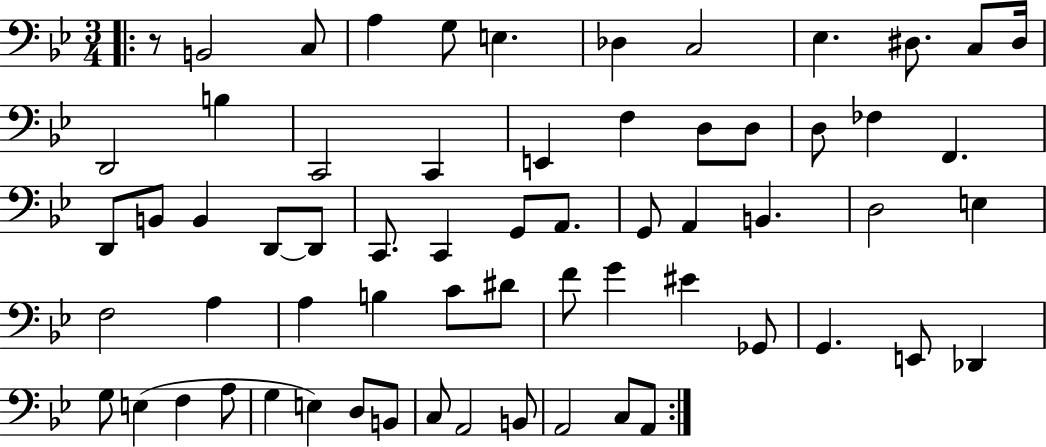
X:1
T:
M:3/4
L:1/8
K:Bb clef=bass
|: z =B,,4 C, | A,2 G, =E,3 | _D,2 C,4 | E,3 ^D,3/2 C, ^D,/2 |
D,,4 =B,2 | C,,4 C,,2 | =E,,2 F,2 D, D, | D, _F,2 =F,,3 |
D,, =B,, =B,,2 D,,- D,, | C,,3/2 C,,2 G,, A,,3/2 | G,, A,,2 =B,,3 | D,4 =E,2 |
F,4 A,2 | A,2 =B,2 C ^D | F G2 ^E2 _G,, | G,,3 =E,, _D,,2 |
G, (=E,2 F,2 A, | G,2 =E,2) D, =B,, | C, A,,4 =B,, | A,,4 C, A,, :|